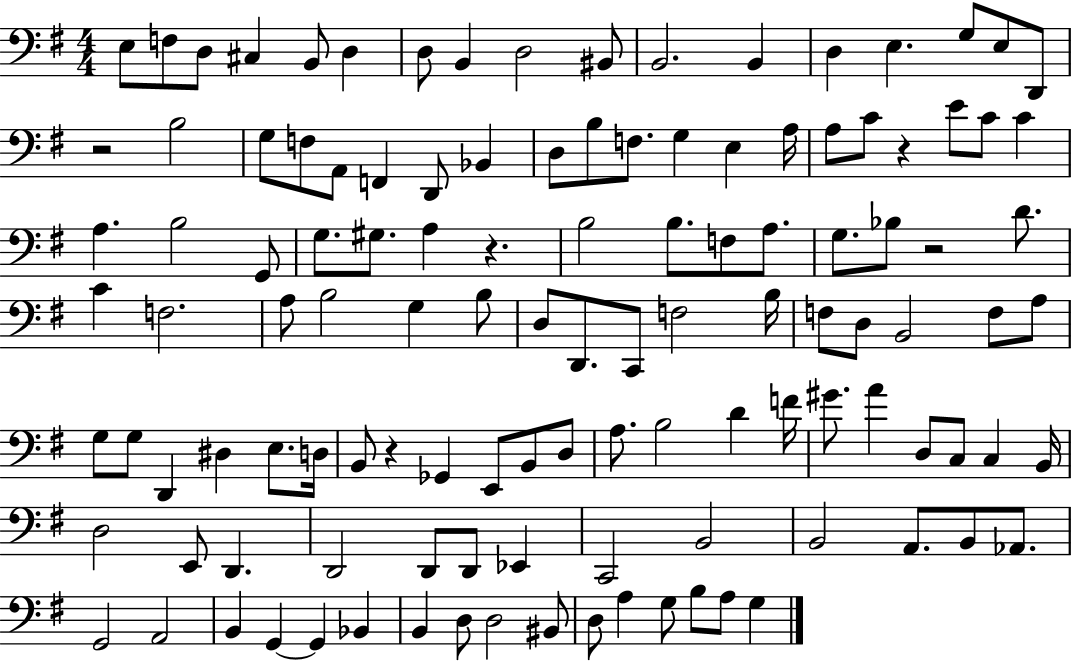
E3/e F3/e D3/e C#3/q B2/e D3/q D3/e B2/q D3/h B#2/e B2/h. B2/q D3/q E3/q. G3/e E3/e D2/e R/h B3/h G3/e F3/e A2/e F2/q D2/e Bb2/q D3/e B3/e F3/e. G3/q E3/q A3/s A3/e C4/e R/q E4/e C4/e C4/q A3/q. B3/h G2/e G3/e. G#3/e. A3/q R/q. B3/h B3/e. F3/e A3/e. G3/e. Bb3/e R/h D4/e. C4/q F3/h. A3/e B3/h G3/q B3/e D3/e D2/e. C2/e F3/h B3/s F3/e D3/e B2/h F3/e A3/e G3/e G3/e D2/q D#3/q E3/e. D3/s B2/e R/q Gb2/q E2/e B2/e D3/e A3/e. B3/h D4/q F4/s G#4/e. A4/q D3/e C3/e C3/q B2/s D3/h E2/e D2/q. D2/h D2/e D2/e Eb2/q C2/h B2/h B2/h A2/e. B2/e Ab2/e. G2/h A2/h B2/q G2/q G2/q Bb2/q B2/q D3/e D3/h B#2/e D3/e A3/q G3/e B3/e A3/e G3/q